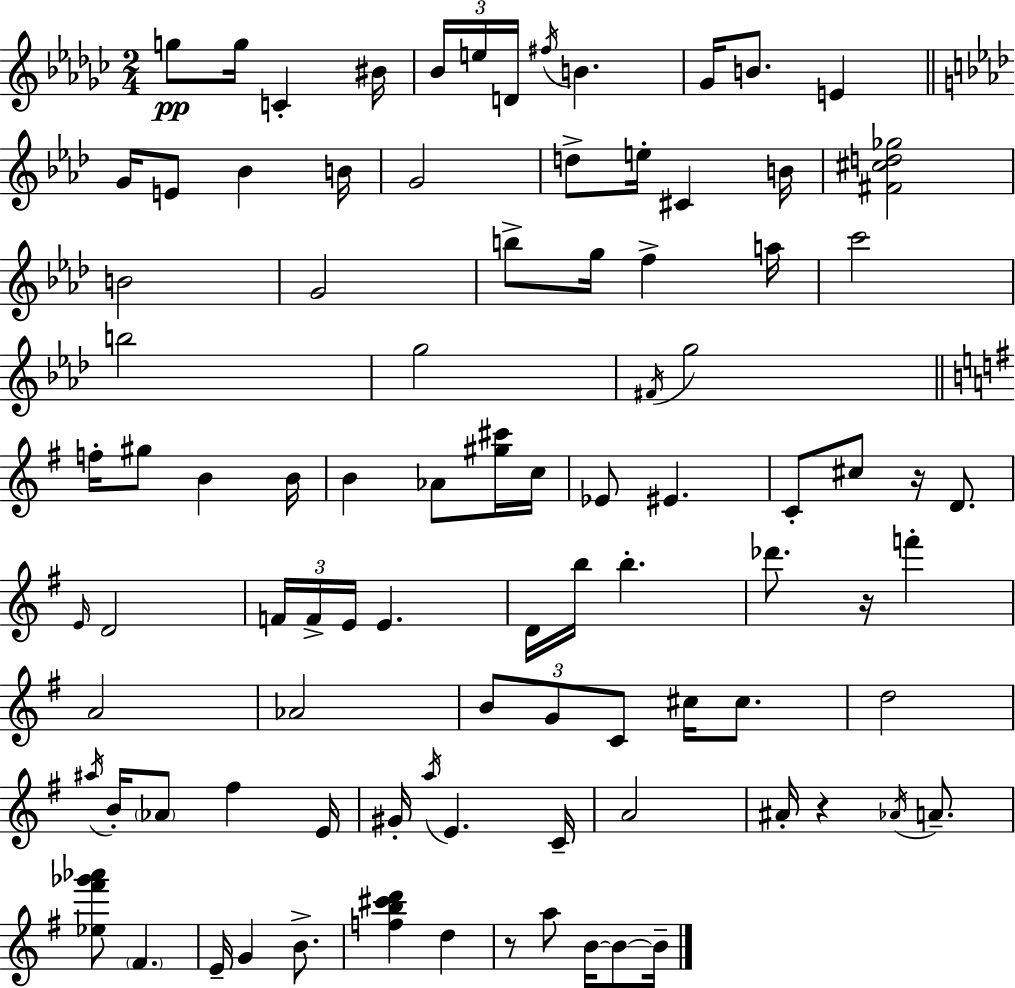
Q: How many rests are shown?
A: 4